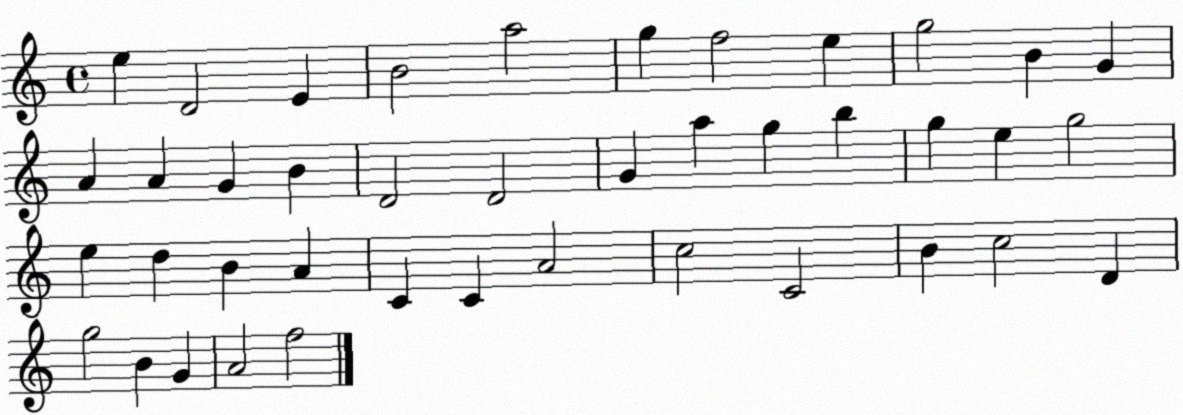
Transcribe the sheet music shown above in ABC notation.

X:1
T:
M:C
L:1/8
K:C
e2 D4 E2 | B4 a4 | g2 f4 e2 | g4 B2 G2 |
A2 A2 G2 B2 | D4 D4 | G2 a2 g2 b2 | g2 e2 g4 |
e2 d2 B2 A2 | C2 C2 A4 | c4 C4 | B2 c4 D2 |
g4 B2 G2 | A4 f4 |]